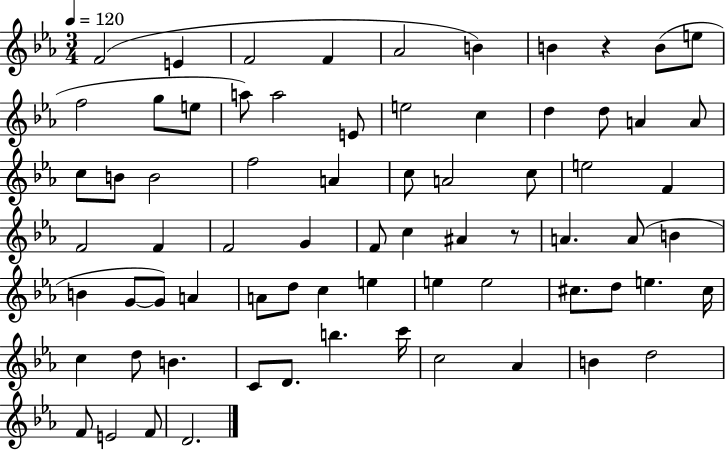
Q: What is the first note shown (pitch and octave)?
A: F4